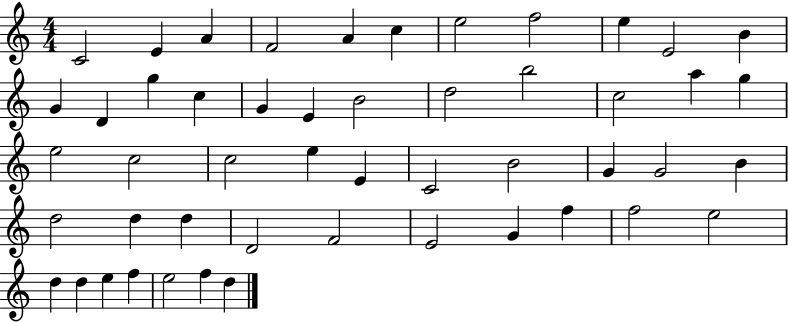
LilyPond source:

{
  \clef treble
  \numericTimeSignature
  \time 4/4
  \key c \major
  c'2 e'4 a'4 | f'2 a'4 c''4 | e''2 f''2 | e''4 e'2 b'4 | \break g'4 d'4 g''4 c''4 | g'4 e'4 b'2 | d''2 b''2 | c''2 a''4 g''4 | \break e''2 c''2 | c''2 e''4 e'4 | c'2 b'2 | g'4 g'2 b'4 | \break d''2 d''4 d''4 | d'2 f'2 | e'2 g'4 f''4 | f''2 e''2 | \break d''4 d''4 e''4 f''4 | e''2 f''4 d''4 | \bar "|."
}